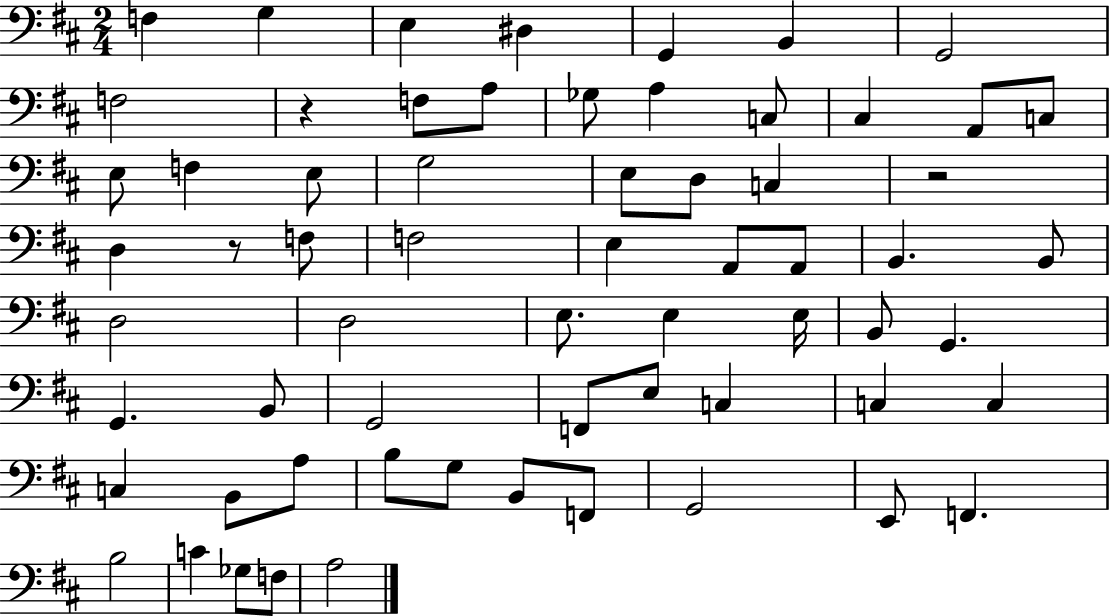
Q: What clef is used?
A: bass